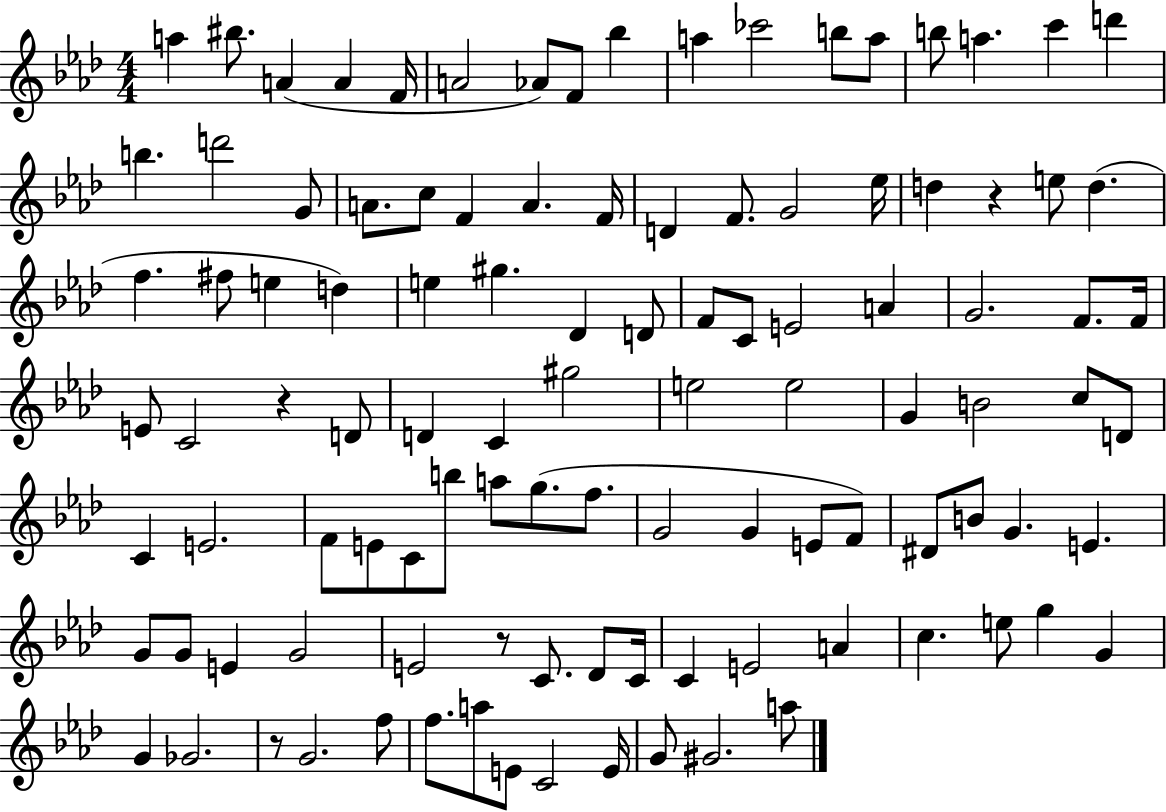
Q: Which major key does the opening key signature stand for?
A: Ab major